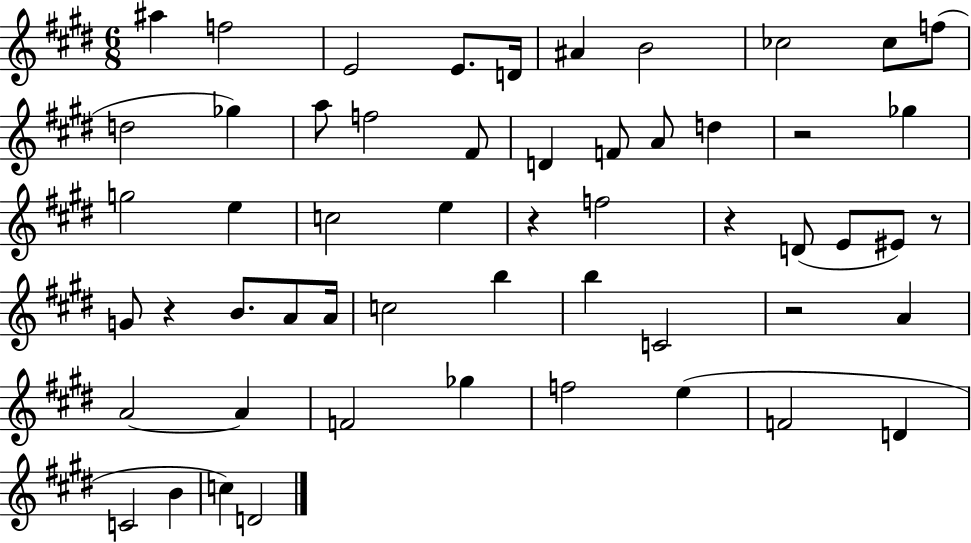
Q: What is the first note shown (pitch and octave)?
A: A#5